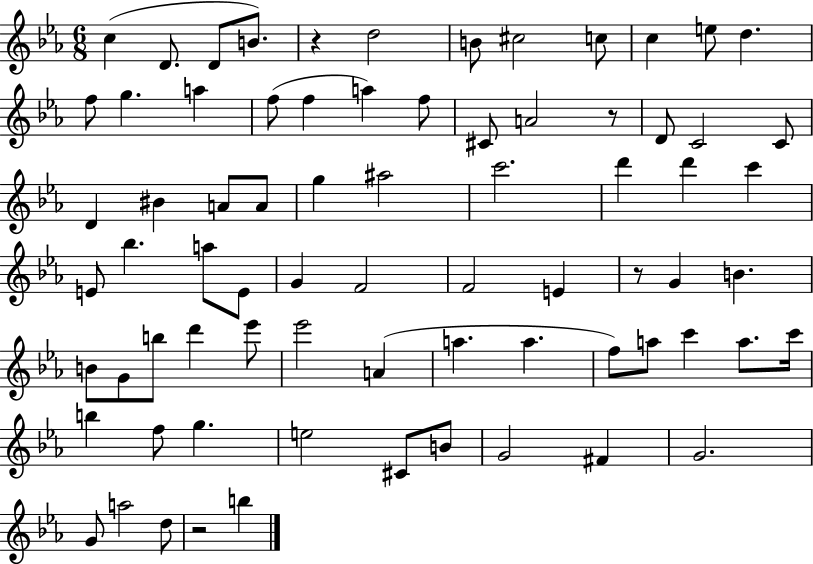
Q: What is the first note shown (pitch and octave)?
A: C5